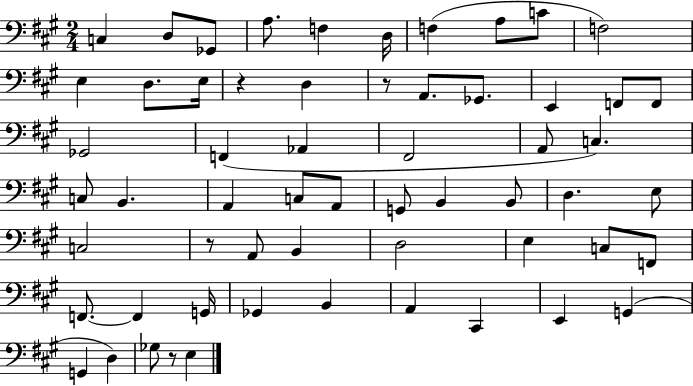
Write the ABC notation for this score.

X:1
T:
M:2/4
L:1/8
K:A clef=bass
=C,2 D, _G,, | A,3/2 =F,2 D,/2 | (=F,2 A, =C | =F,4) |
E,2 D,3/2 E,/2 | z2 D,2 | z A,,3/2 _G,,3/2 | E,,2 =F,, =F,, |
_G,,4 | (=F,,2 _A,,2 | F,,4 | A,, =C,3) |
=C, B,,3 | A,,2 =C, A,, | =G,, B,,2 B,, | D,3 E, |
=C,4 | z A,, B,,2 | D,4 | E,2 =C, =F,, |
=F,,3/2- =F,,2 =G,,/2 | _G,,2 B,,2 | A,,2 C,,2 | E,,2 (=G,,2 |
=G,,2 D,2) | _G, z E,2 |]